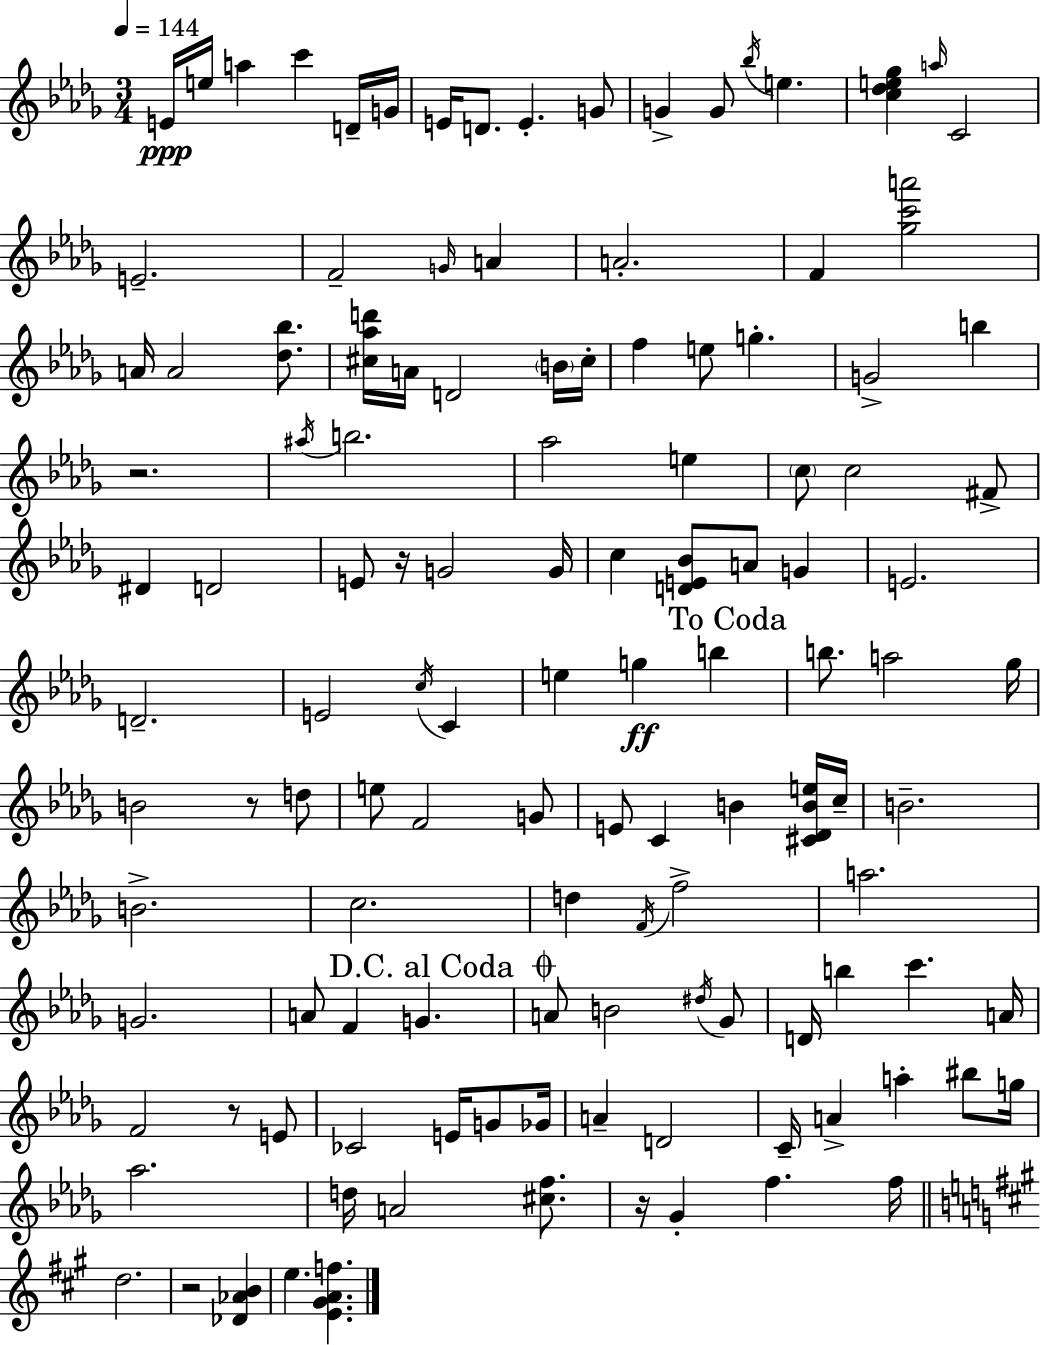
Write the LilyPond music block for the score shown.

{
  \clef treble
  \numericTimeSignature
  \time 3/4
  \key bes \minor
  \tempo 4 = 144
  e'16\ppp e''16 a''4 c'''4 d'16-- g'16 | e'16 d'8. e'4.-. g'8 | g'4-> g'8 \acciaccatura { bes''16 } e''4. | <c'' des'' e'' ges''>4 \grace { a''16 } c'2 | \break e'2.-- | f'2-- \grace { g'16 } a'4 | a'2.-. | f'4 <ges'' c''' a'''>2 | \break a'16 a'2 <des'' bes''>8. | <cis'' aes'' d'''>16 a'16 d'2 \parenthesize b'16 cis''16-. | f''4 e''8 g''4.-. | g'2-> b''4 | \break r2. | \acciaccatura { ais''16 } b''2. | aes''2 e''4 | \parenthesize c''8 c''2 fis'8-> | \break dis'4 d'2 | e'8 r16 g'2 g'16 | c''4 <d' e' bes'>8 a'8 g'4 | e'2. | \break d'2.-- | e'2 \acciaccatura { c''16 } c'4 | e''4 g''4\ff b''4 | \once \override Score.RehearsalMark.break-visibility = #begin-of-line-invisible \once \override Score.RehearsalMark.self-alignment-X = #RIGHT \mark "To Coda" b''8. a''2 ges''16 | \break b'2 r8 d''8 | e''8 f'2 g'8 | e'8 c'4 b'4 <cis' des' b' e''>16 c''16-- | b'2.-- | \break b'2.-> | c''2. | d''4 \acciaccatura { f'16 } f''2-> | a''2. | \break g'2. | a'8 f'4 g'4. | \once \override Score.RehearsalMark.break-visibility = #begin-of-line-invisible \once \override Score.RehearsalMark.self-alignment-X = #RIGHT \mark "D.C. al Coda" <>^\markup { \musicglyph "scripts.coda" } a'8 b'2 \acciaccatura { dis''16 } ges'8 | d'16 b''4 c'''4. a'16 | \break f'2 r8 e'8 | ces'2 e'16 g'8 ges'16 | a'4-- d'2 | c'16-- a'4-> a''4-. bis''8 g''16 | \break aes''2. | d''16 a'2 <cis'' f''>8. | r16 ges'4-. f''4. f''16 | \bar "||" \break \key a \major d''2. | r2 <des' aes' b'>4 | e''4. <e' gis' a' f''>4. | \bar "|."
}